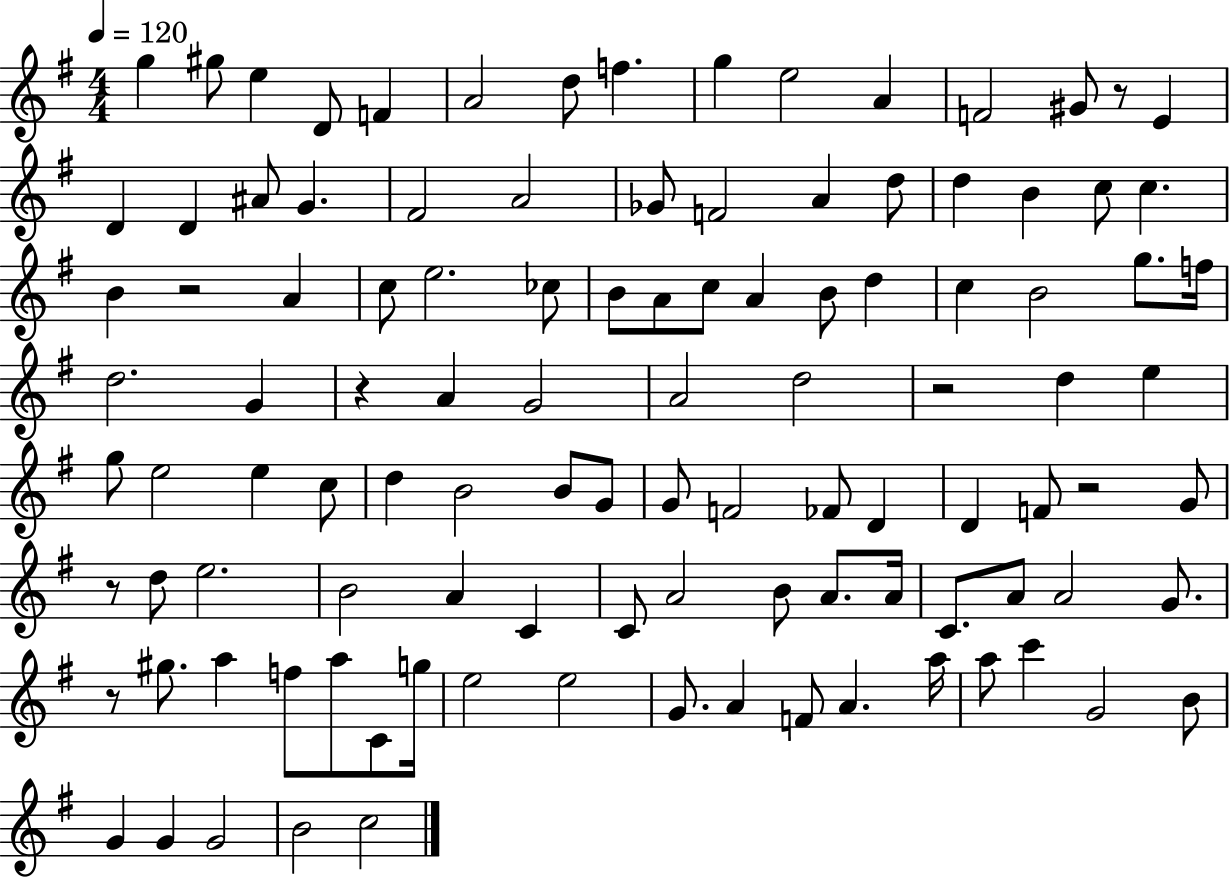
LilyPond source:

{
  \clef treble
  \numericTimeSignature
  \time 4/4
  \key g \major
  \tempo 4 = 120
  g''4 gis''8 e''4 d'8 f'4 | a'2 d''8 f''4. | g''4 e''2 a'4 | f'2 gis'8 r8 e'4 | \break d'4 d'4 ais'8 g'4. | fis'2 a'2 | ges'8 f'2 a'4 d''8 | d''4 b'4 c''8 c''4. | \break b'4 r2 a'4 | c''8 e''2. ces''8 | b'8 a'8 c''8 a'4 b'8 d''4 | c''4 b'2 g''8. f''16 | \break d''2. g'4 | r4 a'4 g'2 | a'2 d''2 | r2 d''4 e''4 | \break g''8 e''2 e''4 c''8 | d''4 b'2 b'8 g'8 | g'8 f'2 fes'8 d'4 | d'4 f'8 r2 g'8 | \break r8 d''8 e''2. | b'2 a'4 c'4 | c'8 a'2 b'8 a'8. a'16 | c'8. a'8 a'2 g'8. | \break r8 gis''8. a''4 f''8 a''8 c'8 g''16 | e''2 e''2 | g'8. a'4 f'8 a'4. a''16 | a''8 c'''4 g'2 b'8 | \break g'4 g'4 g'2 | b'2 c''2 | \bar "|."
}